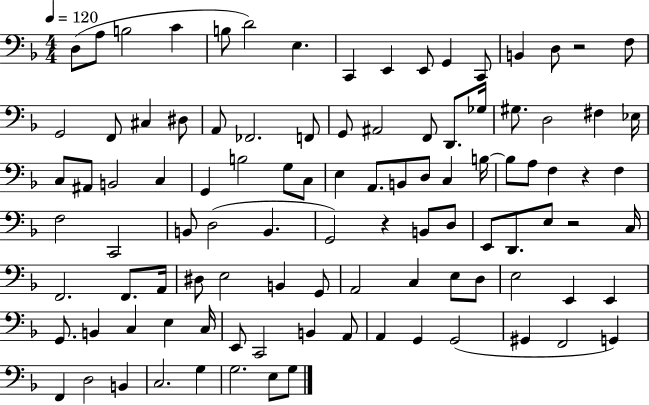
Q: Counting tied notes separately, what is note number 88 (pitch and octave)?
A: G#2